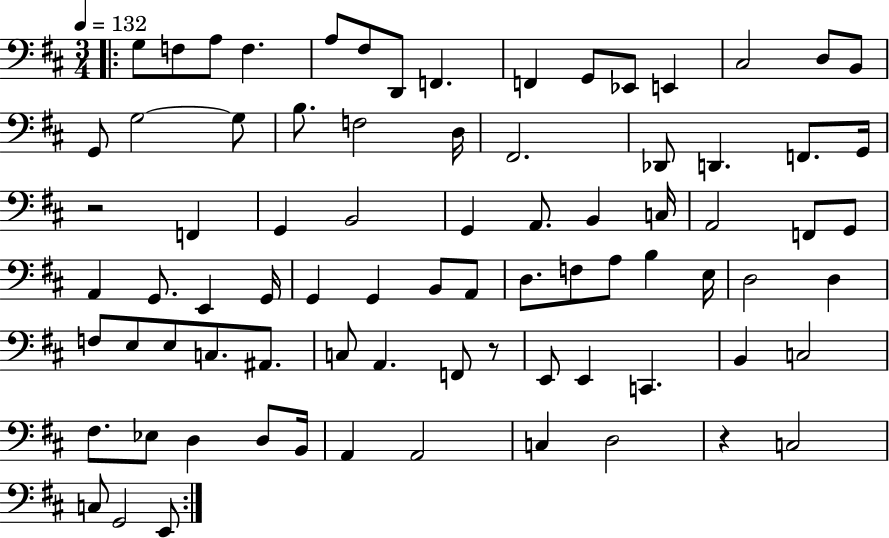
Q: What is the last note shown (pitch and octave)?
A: E2